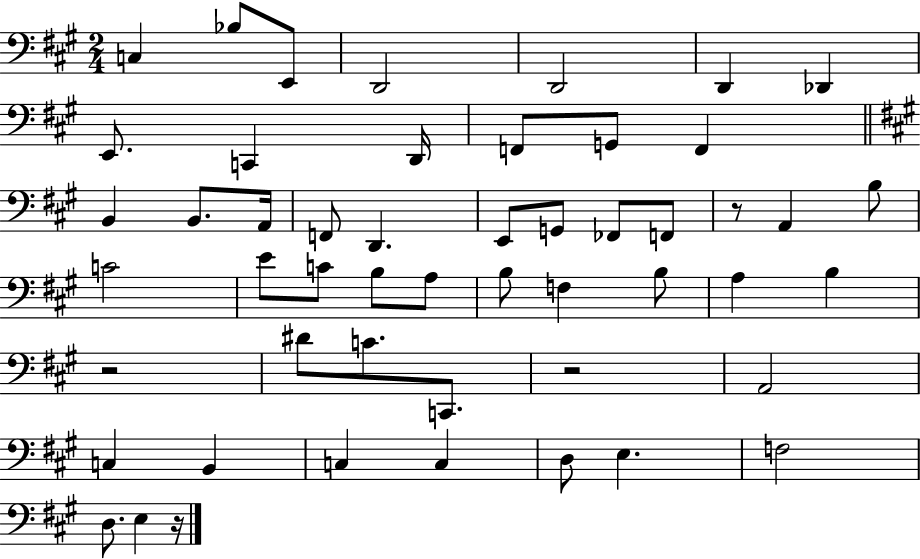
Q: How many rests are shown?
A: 4